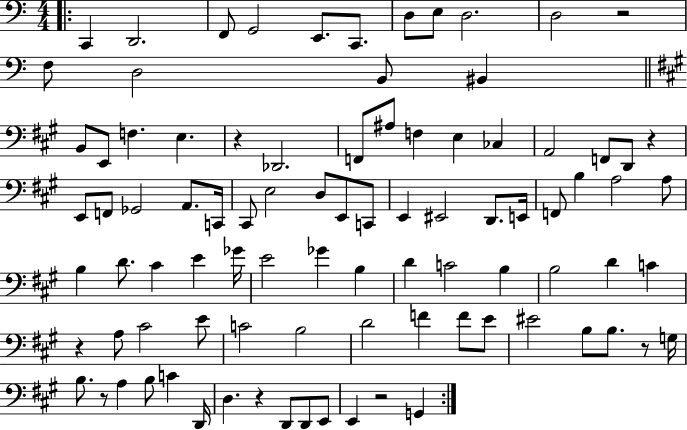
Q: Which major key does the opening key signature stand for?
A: C major